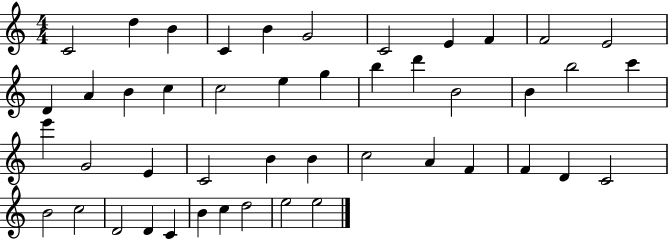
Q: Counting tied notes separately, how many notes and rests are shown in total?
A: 46